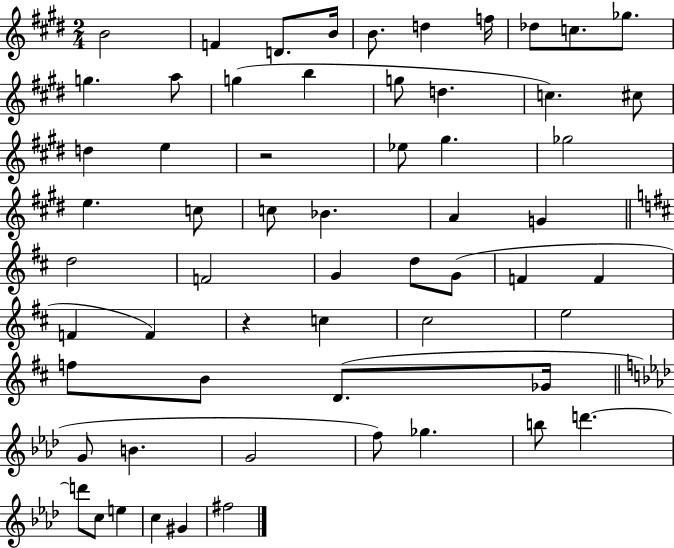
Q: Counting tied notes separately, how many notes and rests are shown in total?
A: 60